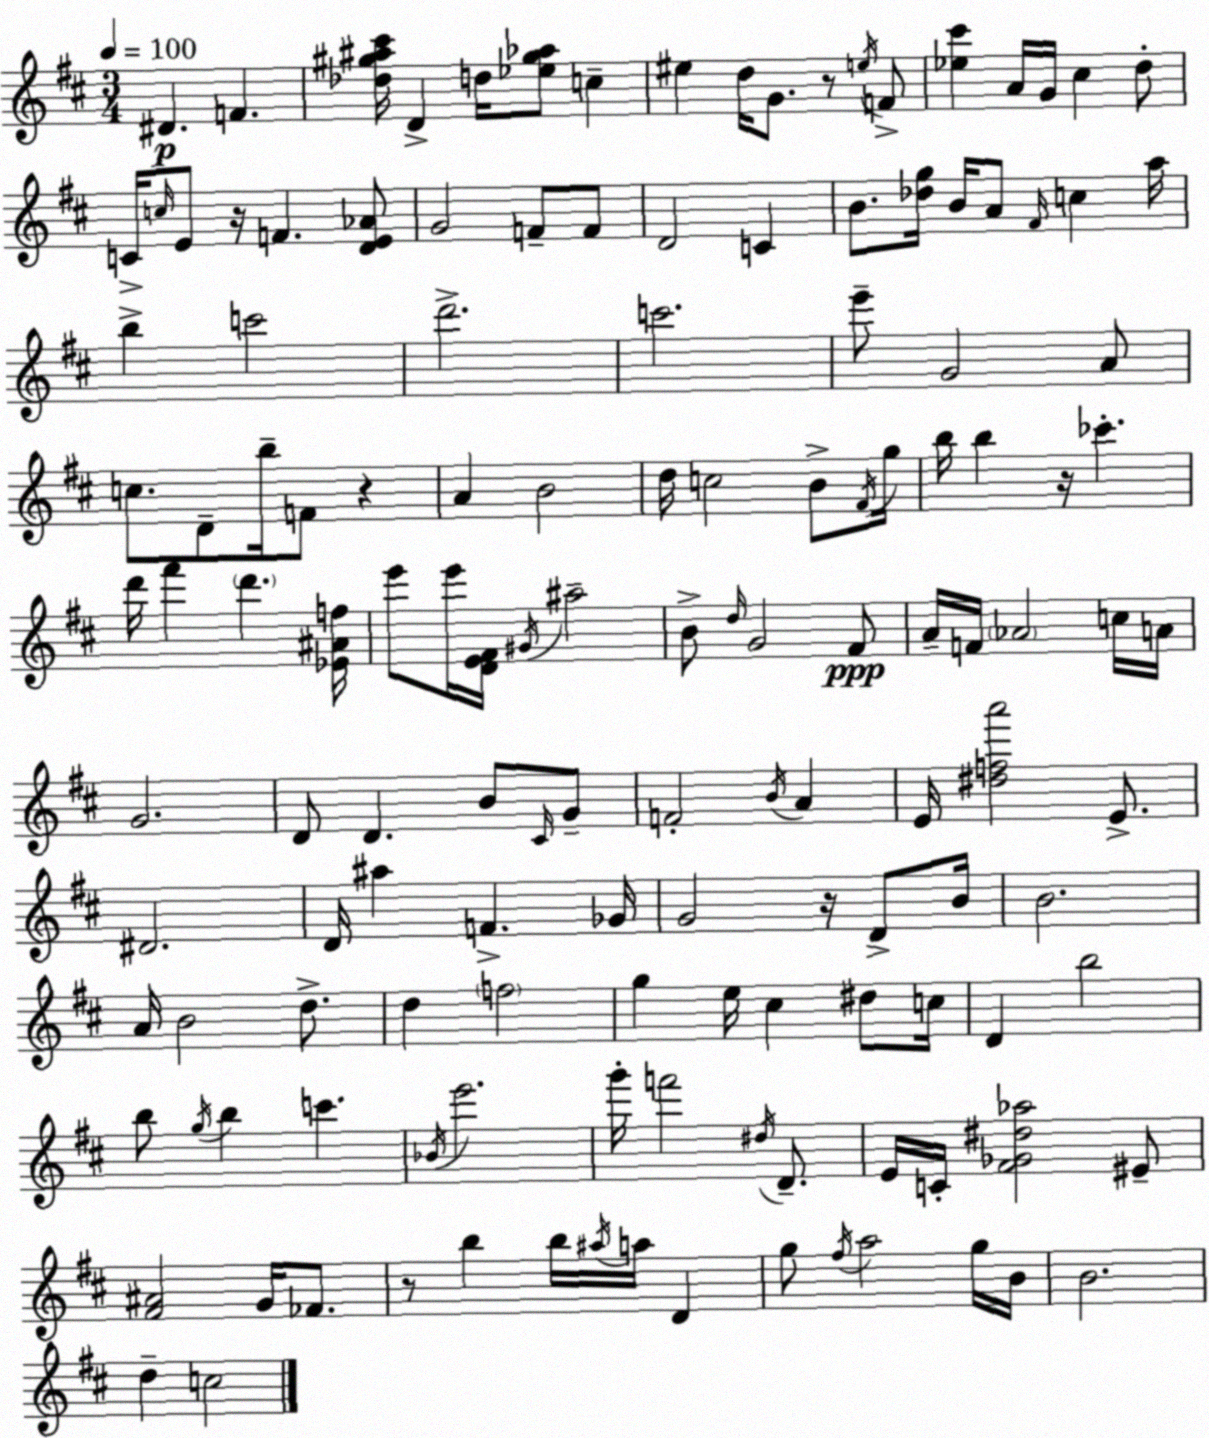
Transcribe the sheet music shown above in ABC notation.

X:1
T:
M:3/4
L:1/8
Q:1/4=100
K:D
!p!^D3 =F3 | [_d^g^ac']/2 !accent!=D2 =d/2 [_e^g_a] !tenuto!=c2 | ^e2 d/2 G3/2 z {/=e/2} !accent!=F | [_ec']2 A/2 G/2 c2 .d |
!accent!=C/2 {=c/2} E z/2 =F3 [DE_A] | G4 !tenuto!=F =F | D4 =C2 | B3/2 [_dg]/2 B/2 A {F/2} =c2 a/2 |
!accent!b2 =c'4 | !accent!d'6 | =c'6 | !tenuto!e' G4 A |
=c3/2 !tenuto!D !tenuto!b/2 =F z2 | A2 B4 | d/2 =c4 !accent!B {/F/2} g/2 | b/2 b2 z/2 ._c'3 |
d'/2 f'2 d'3 [_E^A=f]/2 | e' e'/2 [DEF]/2 {/^G/2} !tenuto!^a4 | !accent!B {d/2} G4 !ppp!F | !tenuto!A/2 =F/2 _A4 =c/2 =A/2 |
G6 | D D3 B {C/2} !tenuto!G | .=F4 {/B/2} A2 | E/2 [^d=fa']4 !accent!E3/2 |
^D6 | D/2 ^a2 !accent!=F3 _G/2 | G4 z/2 !accent!D B/2 | B6 |
A/2 B4 !accent!d3/2 | d2 =f4 | g2 e/2 c2 ^d =c/2 | D2 b4 |
b {/g/2} b2 =c'3 | {/_B/2} e'6 | .g'/2 =f'4 {/^d/2} !tenuto!=D3/2 | E/2 .=C/2 [F_G^d_a]4 !tenuto!^E |
[F^A]4 G/2 _F3/2 | z b2 b/2 {/^a/2} =a/2 D2 | g {/f/2} a4 g/2 B/2 | B6 |
!tenuto!d2 =c4 |]